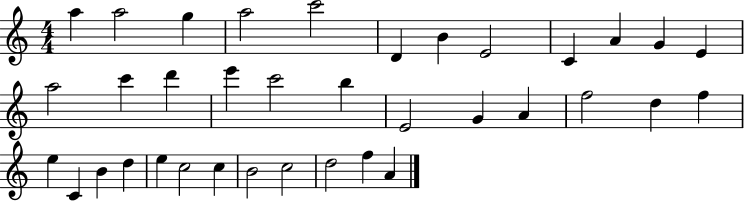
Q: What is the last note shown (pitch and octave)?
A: A4